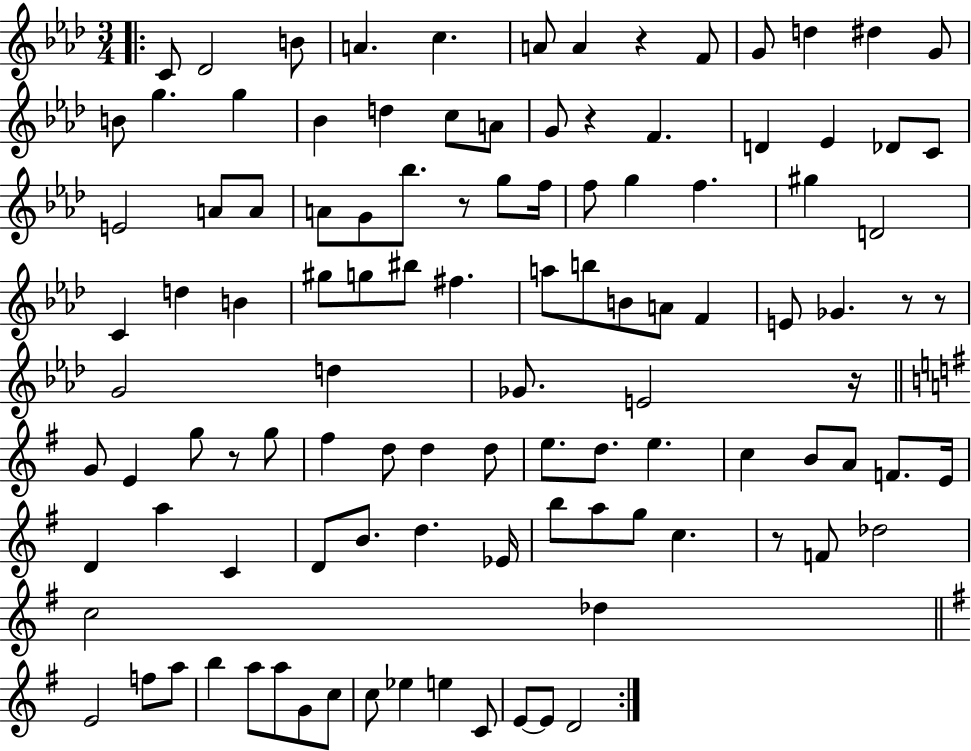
{
  \clef treble
  \numericTimeSignature
  \time 3/4
  \key aes \major
  \repeat volta 2 { \bar ".|:" c'8 des'2 b'8 | a'4. c''4. | a'8 a'4 r4 f'8 | g'8 d''4 dis''4 g'8 | \break b'8 g''4. g''4 | bes'4 d''4 c''8 a'8 | g'8 r4 f'4. | d'4 ees'4 des'8 c'8 | \break e'2 a'8 a'8 | a'8 g'8 bes''8. r8 g''8 f''16 | f''8 g''4 f''4. | gis''4 d'2 | \break c'4 d''4 b'4 | gis''8 g''8 bis''8 fis''4. | a''8 b''8 b'8 a'8 f'4 | e'8 ges'4. r8 r8 | \break g'2 d''4 | ges'8. e'2 r16 | \bar "||" \break \key g \major g'8 e'4 g''8 r8 g''8 | fis''4 d''8 d''4 d''8 | e''8. d''8. e''4. | c''4 b'8 a'8 f'8. e'16 | \break d'4 a''4 c'4 | d'8 b'8. d''4. ees'16 | b''8 a''8 g''8 c''4. | r8 f'8 des''2 | \break c''2 des''4 | \bar "||" \break \key g \major e'2 f''8 a''8 | b''4 a''8 a''8 g'8 c''8 | c''8 ees''4 e''4 c'8 | e'8~ e'8 d'2 | \break }
}